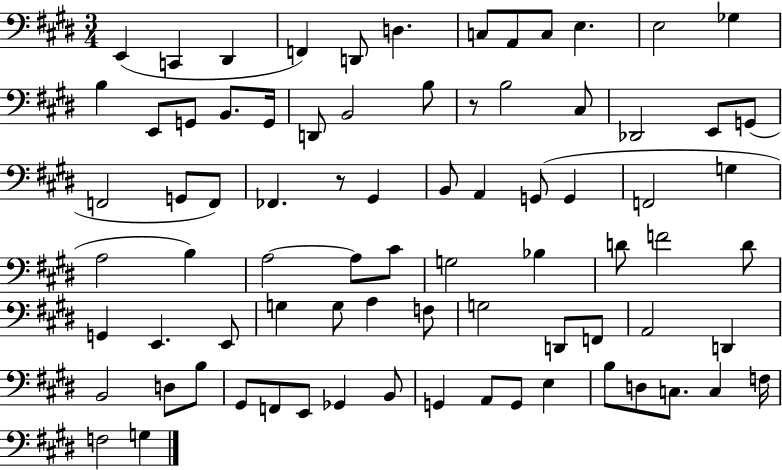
X:1
T:
M:3/4
L:1/8
K:E clef=bass
(E,,2 =C,,2 D,,2 | =F,,2) =D,, =D,3 | =C, A,, =C, E,3 | E,4 _G,2 |
B,2 E,, =G,, B,,3/2 =G,,/2 | =D,, B,,4 B, | z B,4 C, | _D,,4 E,, (=G,, |
=F,,4 =G,, =F,,) | _F,,3 z G,,2 | B,, A,,2 (=G,, =G,,2 | =F,,4 =G,2 |
A,4 B,2) | A,4- A, C | =G,4 _B,2 | =D =F4 =D |
=G,,2 E,,3 E,, | =G,2 =G, A,2 =F, | =G,4 =D,, =F,, | A,,4 =D,,2 |
B,,4 =D, B, | G,, =F,, E,, _G,,2 B,, | =G,,2 A,, =G,, E,2 | B, =D, =C,3/2 =C,2 =F,/2 |
=F,4 =G,2 |]